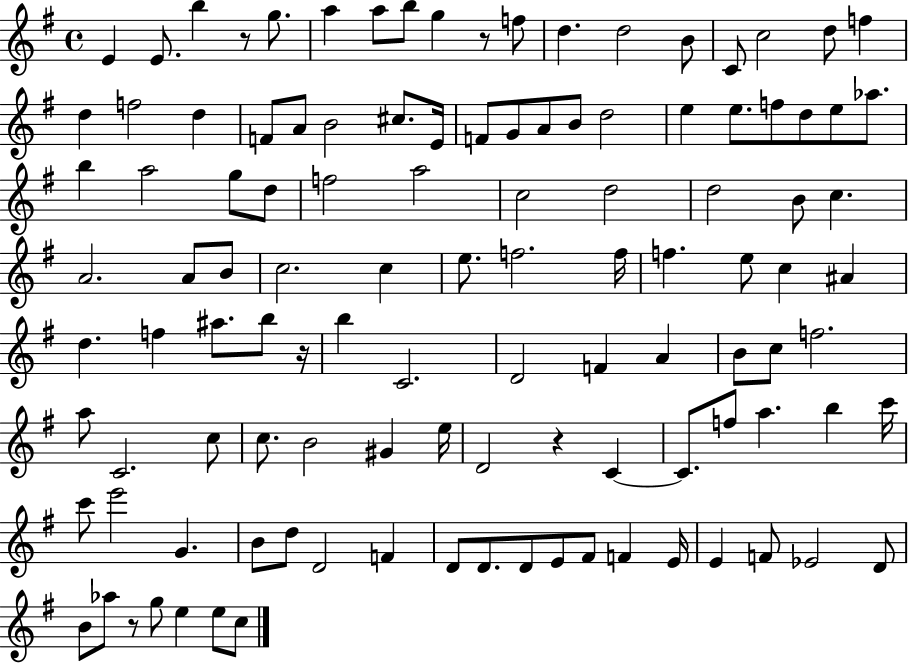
E4/q E4/e. B5/q R/e G5/e. A5/q A5/e B5/e G5/q R/e F5/e D5/q. D5/h B4/e C4/e C5/h D5/e F5/q D5/q F5/h D5/q F4/e A4/e B4/h C#5/e. E4/s F4/e G4/e A4/e B4/e D5/h E5/q E5/e. F5/e D5/e E5/e Ab5/e. B5/q A5/h G5/e D5/e F5/h A5/h C5/h D5/h D5/h B4/e C5/q. A4/h. A4/e B4/e C5/h. C5/q E5/e. F5/h. F5/s F5/q. E5/e C5/q A#4/q D5/q. F5/q A#5/e. B5/e R/s B5/q C4/h. D4/h F4/q A4/q B4/e C5/e F5/h. A5/e C4/h. C5/e C5/e. B4/h G#4/q E5/s D4/h R/q C4/q C4/e. F5/e A5/q. B5/q C6/s C6/e E6/h G4/q. B4/e D5/e D4/h F4/q D4/e D4/e. D4/e E4/e F#4/e F4/q E4/s E4/q F4/e Eb4/h D4/e B4/e Ab5/e R/e G5/e E5/q E5/e C5/e